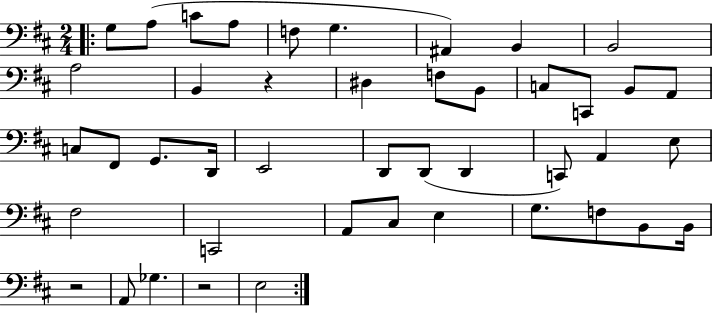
{
  \clef bass
  \numericTimeSignature
  \time 2/4
  \key d \major
  \repeat volta 2 { \bar ".|:" g8 a8( c'8 a8 | f8 g4. | ais,4) b,4 | b,2 | \break a2 | b,4 r4 | dis4 f8 b,8 | c8 c,8 b,8 a,8 | \break c8 fis,8 g,8. d,16 | e,2 | d,8 d,8( d,4 | c,8) a,4 e8 | \break fis2 | c,2 | a,8 cis8 e4 | g8. f8 b,8 b,16 | \break r2 | a,8 ges4. | r2 | e2 | \break }
}